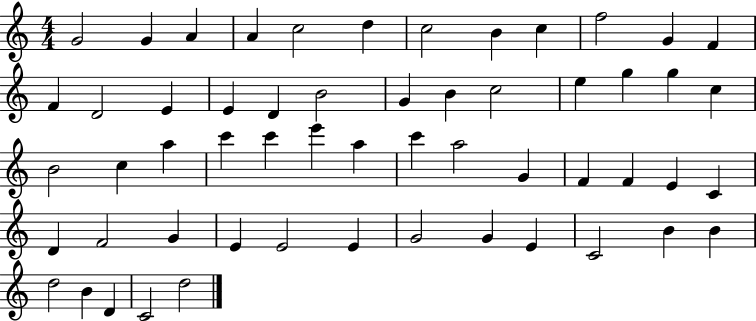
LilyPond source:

{
  \clef treble
  \numericTimeSignature
  \time 4/4
  \key c \major
  g'2 g'4 a'4 | a'4 c''2 d''4 | c''2 b'4 c''4 | f''2 g'4 f'4 | \break f'4 d'2 e'4 | e'4 d'4 b'2 | g'4 b'4 c''2 | e''4 g''4 g''4 c''4 | \break b'2 c''4 a''4 | c'''4 c'''4 e'''4 a''4 | c'''4 a''2 g'4 | f'4 f'4 e'4 c'4 | \break d'4 f'2 g'4 | e'4 e'2 e'4 | g'2 g'4 e'4 | c'2 b'4 b'4 | \break d''2 b'4 d'4 | c'2 d''2 | \bar "|."
}